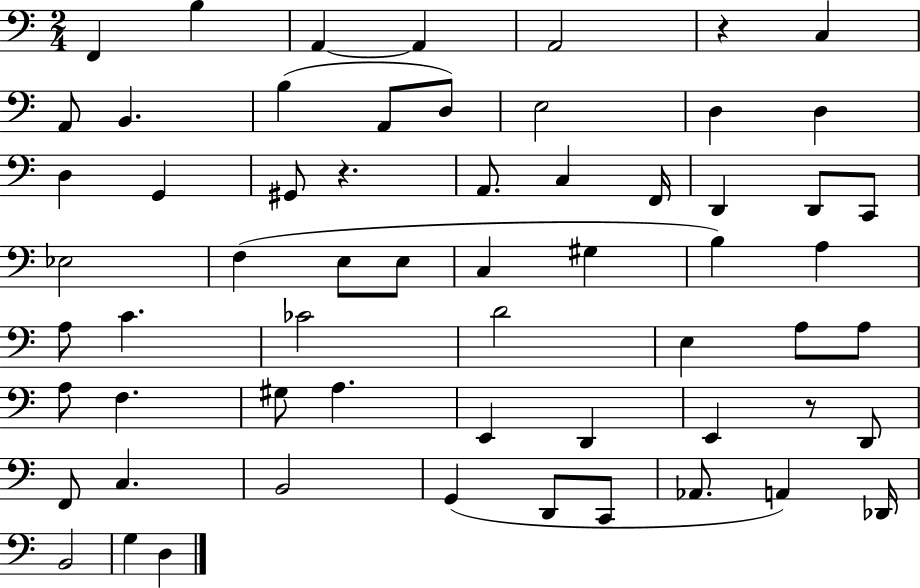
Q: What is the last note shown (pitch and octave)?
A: D3